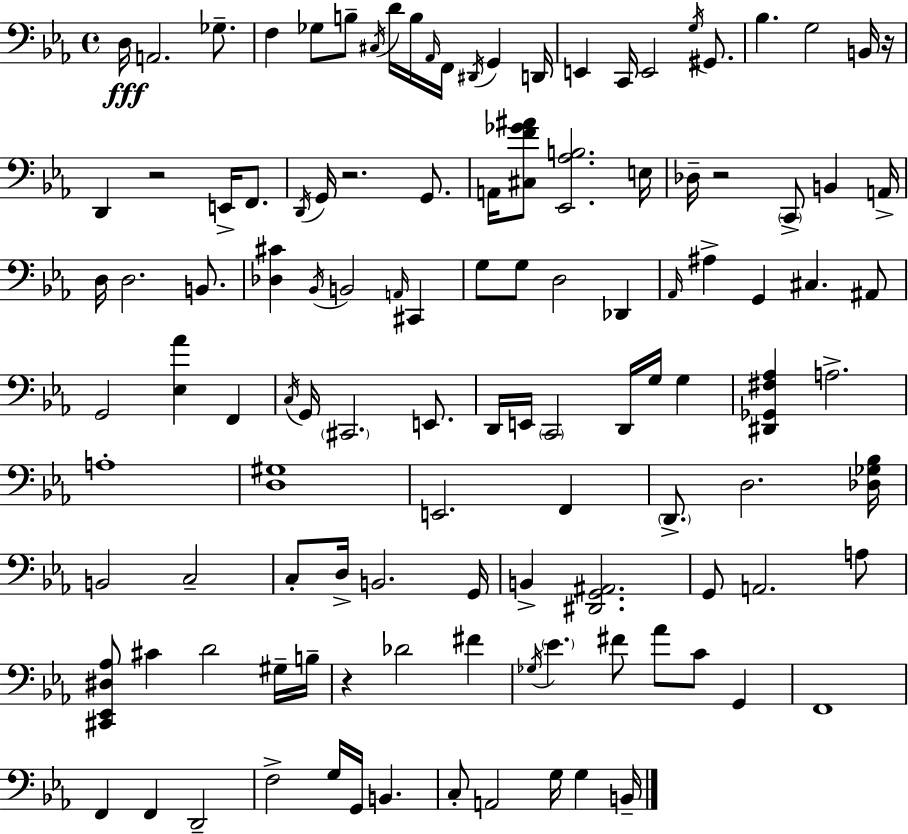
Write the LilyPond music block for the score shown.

{
  \clef bass
  \time 4/4
  \defaultTimeSignature
  \key c \minor
  d16\fff a,2. ges8.-- | f4 ges8 b8-- \acciaccatura { cis16 } d'16 b16 \grace { aes,16 } f,16 \acciaccatura { dis,16 } g,4 d,16 | e,4 c,16 e,2 \acciaccatura { g16 } gis,8. | bes4. g2 b,16 r16 | \break d,4 r2 e,16-> f,8. | \acciaccatura { d,16 } g,16 r2. g,8. | a,16 <cis f' ges' ais'>8 <ees, aes b>2. e16 | des16-- r2 \parenthesize c,8-> b,4 a,16-> | \break d16 d2. b,8. | <des cis'>4 \acciaccatura { bes,16 } b,2 \grace { a,16 } cis,4 | g8 g8 d2 des,4 | \grace { aes,16 } ais4-> g,4 cis4. ais,8 | \break g,2 <ees aes'>4 f,4 | \acciaccatura { c16 } g,16 \parenthesize cis,2. e,8. | d,16 e,16 \parenthesize c,2 d,16 g16 g4 | <dis, ges, fis aes>4 a2.-> | \break a1-. | <d gis>1 | e,2. f,4 | \parenthesize d,8.-> d2. <des ges bes>16 | \break b,2 c2-- | c8-. d16-> b,2. g,16 | b,4-> <dis, g, ais,>2. | g,8 a,2. a8 | \break <cis, ees, dis aes>8 cis'4 d'2 gis16-- b16-- | r4 des'2 fis'4 | \acciaccatura { ges16 } \parenthesize ees'4. fis'8 aes'8 c'8 g,4 | f,1 | \break f,4 f,4 d,2-- | f2-> g16 g,16 b,4. | c8-. a,2 g16 g4 b,16-- | \bar "|."
}